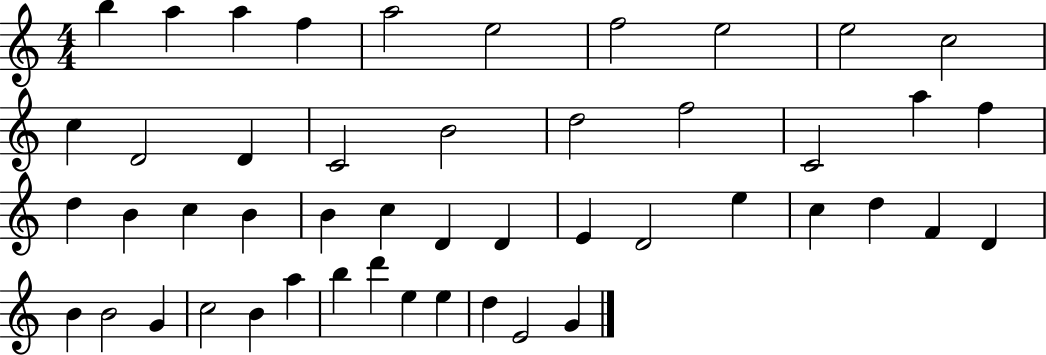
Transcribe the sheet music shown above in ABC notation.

X:1
T:
M:4/4
L:1/8
K:C
b2 a2 a2 f2 | a4 e4 | f4 e4 | e4 c4 |
c2 D4 D2 | C4 B4 | d4 f4 | C4 a2 f2 |
d2 B2 c2 B2 | B2 c2 D2 D2 | E2 D4 e2 | c2 d2 F2 D2 |
B2 B4 G2 | c4 B2 a2 | b2 d'2 e2 e2 | d2 E4 G2 |]